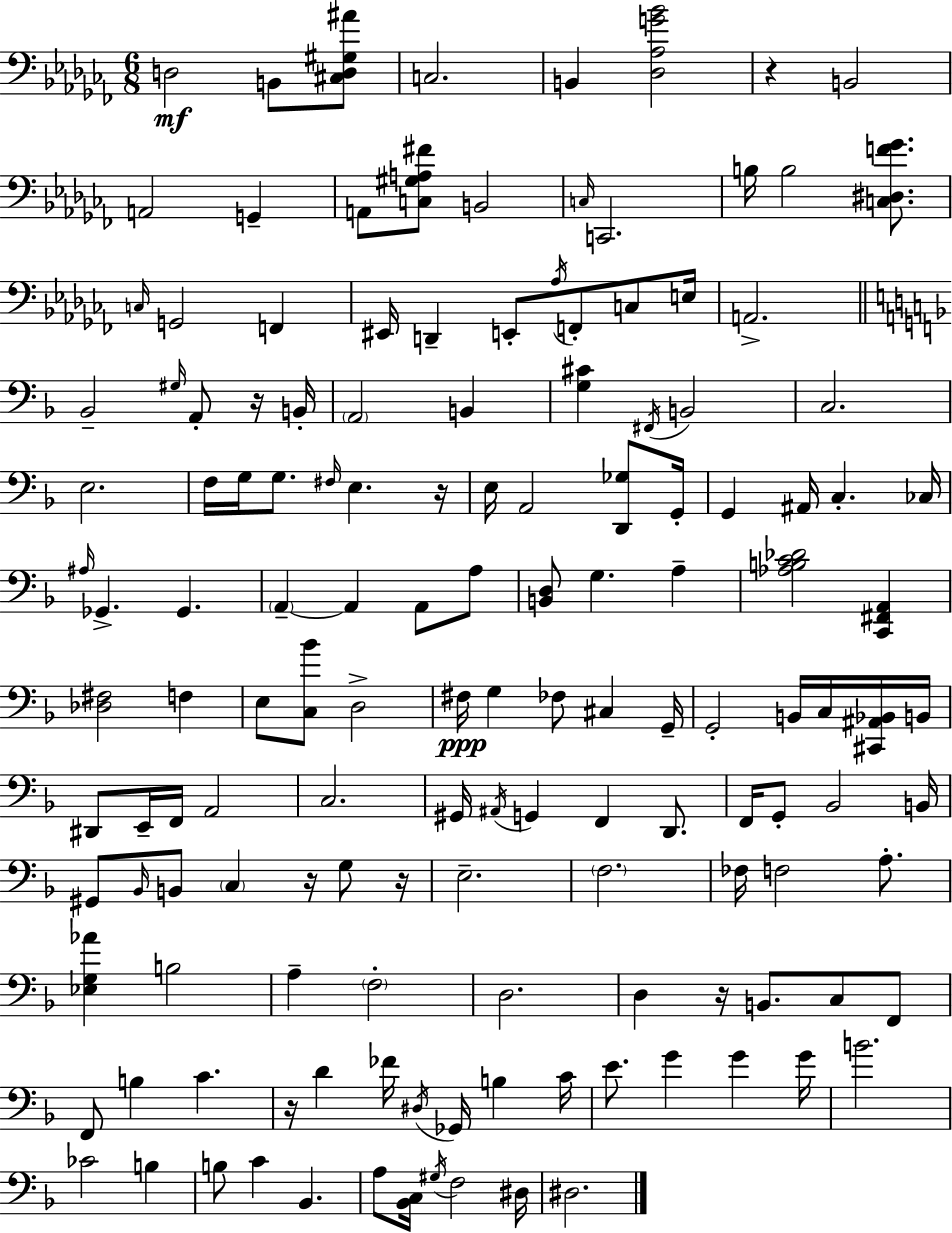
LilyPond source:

{
  \clef bass
  \numericTimeSignature
  \time 6/8
  \key aes \minor
  d2\mf b,8 <cis d gis ais'>8 | c2. | b,4 <des aes g' bes'>2 | r4 b,2 | \break a,2 g,4-- | a,8 <c gis a fis'>8 b,2 | \grace { c16 } c,2. | b16 b2 <c dis f' ges'>8. | \break \grace { c16 } g,2 f,4 | eis,16 d,4-- e,8-. \acciaccatura { aes16 } f,8-. c8 e16 | a,2.-> | \bar "||" \break \key d \minor bes,2-- \grace { gis16 } a,8-. r16 b,16-. | \parenthesize a,2 b,4 | <g cis'>4 \acciaccatura { fis,16 } b,2 | c2. | \break e2. | f16 g16 g8. \grace { fis16 } e4. r16 | e16 a,2 <d, ges>8 g,16-. | g,4 ais,16 c4.-. ces16 | \break \grace { ais16 } ges,4.-> ges,4. | \parenthesize a,4--~ a,4 a,8 a8 | <b, d>8 g4. a4-- | <aes b c' des'>2 <c, fis, a,>4 | \break <des fis>2 f4 | e8 <c bes'>8 d2-> | fis16\ppp g4 fes8 cis4 g,16-- | g,2-. b,16 c16 <cis, ais, bes,>16 b,16 | \break dis,8 e,16-- f,16 a,2 | c2. | gis,16 \acciaccatura { ais,16 } g,4 f,4 d,8. | f,16 g,8-. bes,2 b,16 | \break gis,8 \grace { bes,16 } b,8 \parenthesize c4 r16 g8 r16 | e2.-- | \parenthesize f2. | fes16 f2 a8.-. | \break <ees g aes'>4 b2 | a4-- \parenthesize f2-. | d2. | d4 r16 b,8. c8 f,8 | \break f,8 b4 c'4. | r16 d'4 fes'16 \acciaccatura { dis16 } ges,16 b4 c'16 | e'8. g'4 g'4 g'16 | b'2. | \break ces'2 b4 | b8 c'4 bes,4. | a8 <bes, c>16 \acciaccatura { gis16 } f2 dis16 | dis2. | \break \bar "|."
}